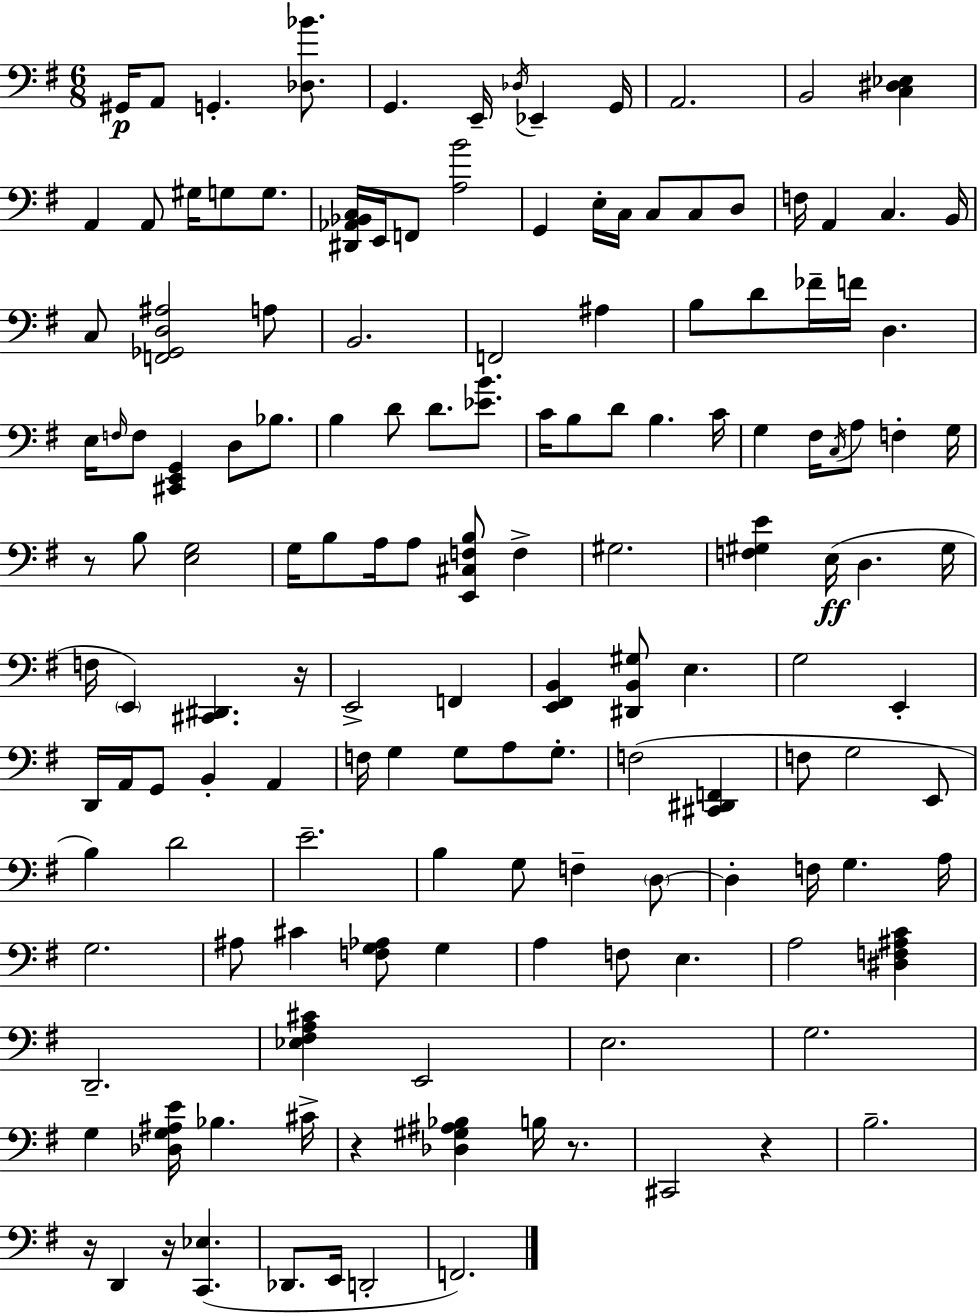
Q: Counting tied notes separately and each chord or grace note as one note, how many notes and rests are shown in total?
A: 148